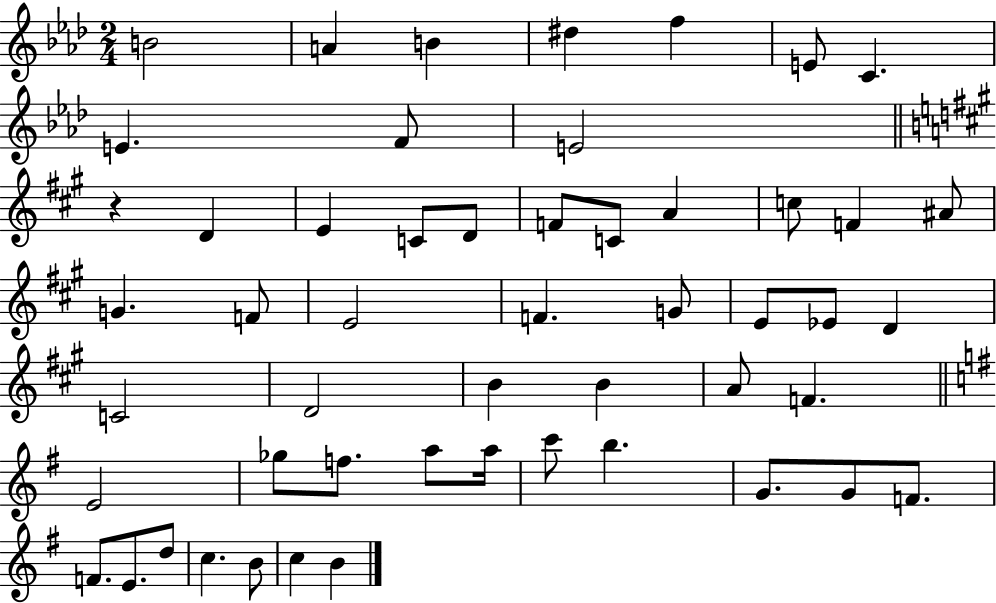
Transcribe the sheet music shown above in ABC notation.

X:1
T:
M:2/4
L:1/8
K:Ab
=B4 | =A2 =B2 | ^d2 f2 | =E C3 |
=E3 F | =E4 ||
K:A
z2 D2 | E2 =C D | =F =C A2 | =c =F2 ^A |
=G3 =F | E4 | =F3 =G | E _E D2 |
=C4 | D4 | B2 B2 | A =F3 ||
K:G
E4 | _g =f3/2 a a/2 | c' b3 | G3/2 G =F3/2 |
=F3/2 E3/2 d | c3 B | c2 B2 |]